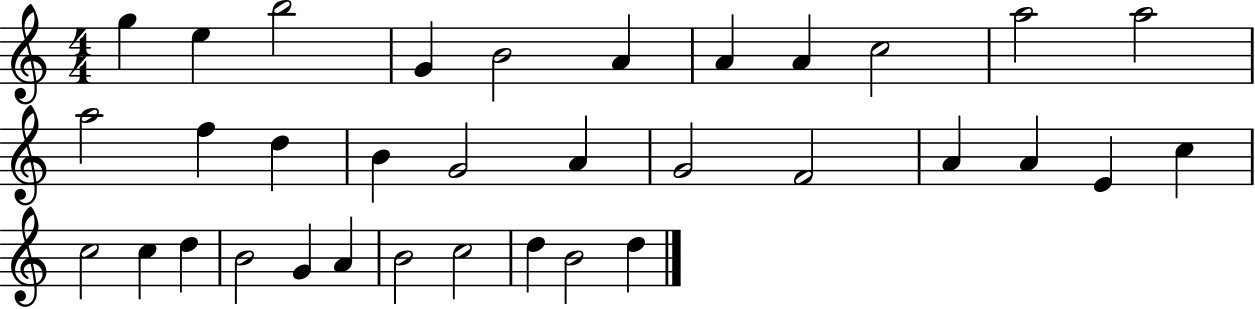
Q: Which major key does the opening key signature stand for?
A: C major